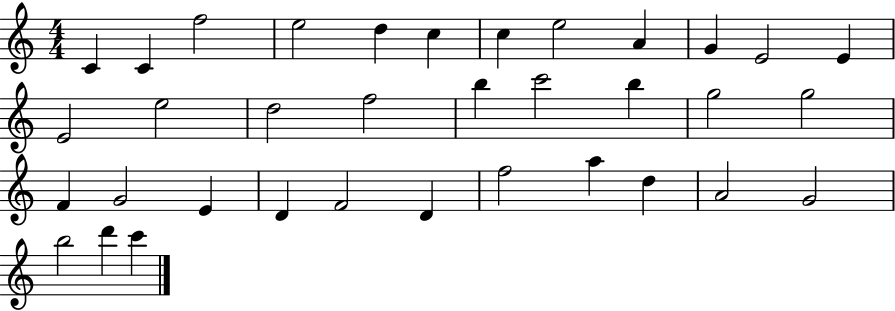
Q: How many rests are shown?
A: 0